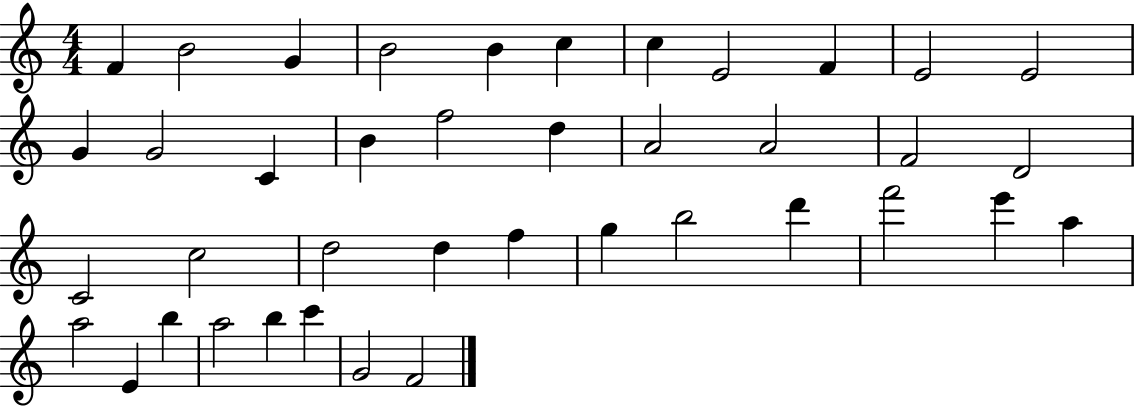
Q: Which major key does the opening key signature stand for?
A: C major